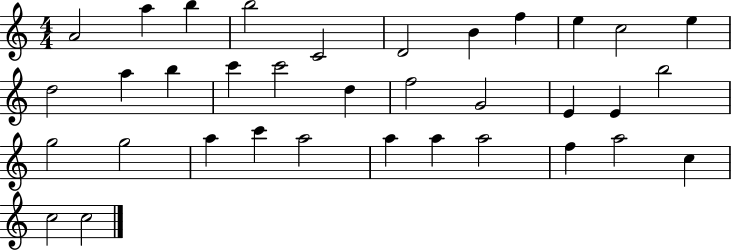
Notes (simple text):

A4/h A5/q B5/q B5/h C4/h D4/h B4/q F5/q E5/q C5/h E5/q D5/h A5/q B5/q C6/q C6/h D5/q F5/h G4/h E4/q E4/q B5/h G5/h G5/h A5/q C6/q A5/h A5/q A5/q A5/h F5/q A5/h C5/q C5/h C5/h